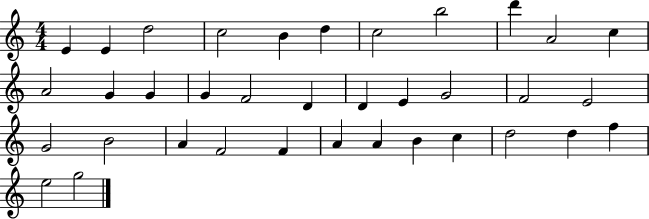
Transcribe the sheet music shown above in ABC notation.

X:1
T:
M:4/4
L:1/8
K:C
E2 E2 d4 | c4 B2 d2 | c4 b4 | d'2 A4 c2 |
A4 G2 G2 | G2 F4 D2 | D2 E2 G4 | F4 E4 |
G4 B4 | A2 F4 F2 | A2 A2 B2 c2 | d4 d2 f2 |
e4 g4 |]